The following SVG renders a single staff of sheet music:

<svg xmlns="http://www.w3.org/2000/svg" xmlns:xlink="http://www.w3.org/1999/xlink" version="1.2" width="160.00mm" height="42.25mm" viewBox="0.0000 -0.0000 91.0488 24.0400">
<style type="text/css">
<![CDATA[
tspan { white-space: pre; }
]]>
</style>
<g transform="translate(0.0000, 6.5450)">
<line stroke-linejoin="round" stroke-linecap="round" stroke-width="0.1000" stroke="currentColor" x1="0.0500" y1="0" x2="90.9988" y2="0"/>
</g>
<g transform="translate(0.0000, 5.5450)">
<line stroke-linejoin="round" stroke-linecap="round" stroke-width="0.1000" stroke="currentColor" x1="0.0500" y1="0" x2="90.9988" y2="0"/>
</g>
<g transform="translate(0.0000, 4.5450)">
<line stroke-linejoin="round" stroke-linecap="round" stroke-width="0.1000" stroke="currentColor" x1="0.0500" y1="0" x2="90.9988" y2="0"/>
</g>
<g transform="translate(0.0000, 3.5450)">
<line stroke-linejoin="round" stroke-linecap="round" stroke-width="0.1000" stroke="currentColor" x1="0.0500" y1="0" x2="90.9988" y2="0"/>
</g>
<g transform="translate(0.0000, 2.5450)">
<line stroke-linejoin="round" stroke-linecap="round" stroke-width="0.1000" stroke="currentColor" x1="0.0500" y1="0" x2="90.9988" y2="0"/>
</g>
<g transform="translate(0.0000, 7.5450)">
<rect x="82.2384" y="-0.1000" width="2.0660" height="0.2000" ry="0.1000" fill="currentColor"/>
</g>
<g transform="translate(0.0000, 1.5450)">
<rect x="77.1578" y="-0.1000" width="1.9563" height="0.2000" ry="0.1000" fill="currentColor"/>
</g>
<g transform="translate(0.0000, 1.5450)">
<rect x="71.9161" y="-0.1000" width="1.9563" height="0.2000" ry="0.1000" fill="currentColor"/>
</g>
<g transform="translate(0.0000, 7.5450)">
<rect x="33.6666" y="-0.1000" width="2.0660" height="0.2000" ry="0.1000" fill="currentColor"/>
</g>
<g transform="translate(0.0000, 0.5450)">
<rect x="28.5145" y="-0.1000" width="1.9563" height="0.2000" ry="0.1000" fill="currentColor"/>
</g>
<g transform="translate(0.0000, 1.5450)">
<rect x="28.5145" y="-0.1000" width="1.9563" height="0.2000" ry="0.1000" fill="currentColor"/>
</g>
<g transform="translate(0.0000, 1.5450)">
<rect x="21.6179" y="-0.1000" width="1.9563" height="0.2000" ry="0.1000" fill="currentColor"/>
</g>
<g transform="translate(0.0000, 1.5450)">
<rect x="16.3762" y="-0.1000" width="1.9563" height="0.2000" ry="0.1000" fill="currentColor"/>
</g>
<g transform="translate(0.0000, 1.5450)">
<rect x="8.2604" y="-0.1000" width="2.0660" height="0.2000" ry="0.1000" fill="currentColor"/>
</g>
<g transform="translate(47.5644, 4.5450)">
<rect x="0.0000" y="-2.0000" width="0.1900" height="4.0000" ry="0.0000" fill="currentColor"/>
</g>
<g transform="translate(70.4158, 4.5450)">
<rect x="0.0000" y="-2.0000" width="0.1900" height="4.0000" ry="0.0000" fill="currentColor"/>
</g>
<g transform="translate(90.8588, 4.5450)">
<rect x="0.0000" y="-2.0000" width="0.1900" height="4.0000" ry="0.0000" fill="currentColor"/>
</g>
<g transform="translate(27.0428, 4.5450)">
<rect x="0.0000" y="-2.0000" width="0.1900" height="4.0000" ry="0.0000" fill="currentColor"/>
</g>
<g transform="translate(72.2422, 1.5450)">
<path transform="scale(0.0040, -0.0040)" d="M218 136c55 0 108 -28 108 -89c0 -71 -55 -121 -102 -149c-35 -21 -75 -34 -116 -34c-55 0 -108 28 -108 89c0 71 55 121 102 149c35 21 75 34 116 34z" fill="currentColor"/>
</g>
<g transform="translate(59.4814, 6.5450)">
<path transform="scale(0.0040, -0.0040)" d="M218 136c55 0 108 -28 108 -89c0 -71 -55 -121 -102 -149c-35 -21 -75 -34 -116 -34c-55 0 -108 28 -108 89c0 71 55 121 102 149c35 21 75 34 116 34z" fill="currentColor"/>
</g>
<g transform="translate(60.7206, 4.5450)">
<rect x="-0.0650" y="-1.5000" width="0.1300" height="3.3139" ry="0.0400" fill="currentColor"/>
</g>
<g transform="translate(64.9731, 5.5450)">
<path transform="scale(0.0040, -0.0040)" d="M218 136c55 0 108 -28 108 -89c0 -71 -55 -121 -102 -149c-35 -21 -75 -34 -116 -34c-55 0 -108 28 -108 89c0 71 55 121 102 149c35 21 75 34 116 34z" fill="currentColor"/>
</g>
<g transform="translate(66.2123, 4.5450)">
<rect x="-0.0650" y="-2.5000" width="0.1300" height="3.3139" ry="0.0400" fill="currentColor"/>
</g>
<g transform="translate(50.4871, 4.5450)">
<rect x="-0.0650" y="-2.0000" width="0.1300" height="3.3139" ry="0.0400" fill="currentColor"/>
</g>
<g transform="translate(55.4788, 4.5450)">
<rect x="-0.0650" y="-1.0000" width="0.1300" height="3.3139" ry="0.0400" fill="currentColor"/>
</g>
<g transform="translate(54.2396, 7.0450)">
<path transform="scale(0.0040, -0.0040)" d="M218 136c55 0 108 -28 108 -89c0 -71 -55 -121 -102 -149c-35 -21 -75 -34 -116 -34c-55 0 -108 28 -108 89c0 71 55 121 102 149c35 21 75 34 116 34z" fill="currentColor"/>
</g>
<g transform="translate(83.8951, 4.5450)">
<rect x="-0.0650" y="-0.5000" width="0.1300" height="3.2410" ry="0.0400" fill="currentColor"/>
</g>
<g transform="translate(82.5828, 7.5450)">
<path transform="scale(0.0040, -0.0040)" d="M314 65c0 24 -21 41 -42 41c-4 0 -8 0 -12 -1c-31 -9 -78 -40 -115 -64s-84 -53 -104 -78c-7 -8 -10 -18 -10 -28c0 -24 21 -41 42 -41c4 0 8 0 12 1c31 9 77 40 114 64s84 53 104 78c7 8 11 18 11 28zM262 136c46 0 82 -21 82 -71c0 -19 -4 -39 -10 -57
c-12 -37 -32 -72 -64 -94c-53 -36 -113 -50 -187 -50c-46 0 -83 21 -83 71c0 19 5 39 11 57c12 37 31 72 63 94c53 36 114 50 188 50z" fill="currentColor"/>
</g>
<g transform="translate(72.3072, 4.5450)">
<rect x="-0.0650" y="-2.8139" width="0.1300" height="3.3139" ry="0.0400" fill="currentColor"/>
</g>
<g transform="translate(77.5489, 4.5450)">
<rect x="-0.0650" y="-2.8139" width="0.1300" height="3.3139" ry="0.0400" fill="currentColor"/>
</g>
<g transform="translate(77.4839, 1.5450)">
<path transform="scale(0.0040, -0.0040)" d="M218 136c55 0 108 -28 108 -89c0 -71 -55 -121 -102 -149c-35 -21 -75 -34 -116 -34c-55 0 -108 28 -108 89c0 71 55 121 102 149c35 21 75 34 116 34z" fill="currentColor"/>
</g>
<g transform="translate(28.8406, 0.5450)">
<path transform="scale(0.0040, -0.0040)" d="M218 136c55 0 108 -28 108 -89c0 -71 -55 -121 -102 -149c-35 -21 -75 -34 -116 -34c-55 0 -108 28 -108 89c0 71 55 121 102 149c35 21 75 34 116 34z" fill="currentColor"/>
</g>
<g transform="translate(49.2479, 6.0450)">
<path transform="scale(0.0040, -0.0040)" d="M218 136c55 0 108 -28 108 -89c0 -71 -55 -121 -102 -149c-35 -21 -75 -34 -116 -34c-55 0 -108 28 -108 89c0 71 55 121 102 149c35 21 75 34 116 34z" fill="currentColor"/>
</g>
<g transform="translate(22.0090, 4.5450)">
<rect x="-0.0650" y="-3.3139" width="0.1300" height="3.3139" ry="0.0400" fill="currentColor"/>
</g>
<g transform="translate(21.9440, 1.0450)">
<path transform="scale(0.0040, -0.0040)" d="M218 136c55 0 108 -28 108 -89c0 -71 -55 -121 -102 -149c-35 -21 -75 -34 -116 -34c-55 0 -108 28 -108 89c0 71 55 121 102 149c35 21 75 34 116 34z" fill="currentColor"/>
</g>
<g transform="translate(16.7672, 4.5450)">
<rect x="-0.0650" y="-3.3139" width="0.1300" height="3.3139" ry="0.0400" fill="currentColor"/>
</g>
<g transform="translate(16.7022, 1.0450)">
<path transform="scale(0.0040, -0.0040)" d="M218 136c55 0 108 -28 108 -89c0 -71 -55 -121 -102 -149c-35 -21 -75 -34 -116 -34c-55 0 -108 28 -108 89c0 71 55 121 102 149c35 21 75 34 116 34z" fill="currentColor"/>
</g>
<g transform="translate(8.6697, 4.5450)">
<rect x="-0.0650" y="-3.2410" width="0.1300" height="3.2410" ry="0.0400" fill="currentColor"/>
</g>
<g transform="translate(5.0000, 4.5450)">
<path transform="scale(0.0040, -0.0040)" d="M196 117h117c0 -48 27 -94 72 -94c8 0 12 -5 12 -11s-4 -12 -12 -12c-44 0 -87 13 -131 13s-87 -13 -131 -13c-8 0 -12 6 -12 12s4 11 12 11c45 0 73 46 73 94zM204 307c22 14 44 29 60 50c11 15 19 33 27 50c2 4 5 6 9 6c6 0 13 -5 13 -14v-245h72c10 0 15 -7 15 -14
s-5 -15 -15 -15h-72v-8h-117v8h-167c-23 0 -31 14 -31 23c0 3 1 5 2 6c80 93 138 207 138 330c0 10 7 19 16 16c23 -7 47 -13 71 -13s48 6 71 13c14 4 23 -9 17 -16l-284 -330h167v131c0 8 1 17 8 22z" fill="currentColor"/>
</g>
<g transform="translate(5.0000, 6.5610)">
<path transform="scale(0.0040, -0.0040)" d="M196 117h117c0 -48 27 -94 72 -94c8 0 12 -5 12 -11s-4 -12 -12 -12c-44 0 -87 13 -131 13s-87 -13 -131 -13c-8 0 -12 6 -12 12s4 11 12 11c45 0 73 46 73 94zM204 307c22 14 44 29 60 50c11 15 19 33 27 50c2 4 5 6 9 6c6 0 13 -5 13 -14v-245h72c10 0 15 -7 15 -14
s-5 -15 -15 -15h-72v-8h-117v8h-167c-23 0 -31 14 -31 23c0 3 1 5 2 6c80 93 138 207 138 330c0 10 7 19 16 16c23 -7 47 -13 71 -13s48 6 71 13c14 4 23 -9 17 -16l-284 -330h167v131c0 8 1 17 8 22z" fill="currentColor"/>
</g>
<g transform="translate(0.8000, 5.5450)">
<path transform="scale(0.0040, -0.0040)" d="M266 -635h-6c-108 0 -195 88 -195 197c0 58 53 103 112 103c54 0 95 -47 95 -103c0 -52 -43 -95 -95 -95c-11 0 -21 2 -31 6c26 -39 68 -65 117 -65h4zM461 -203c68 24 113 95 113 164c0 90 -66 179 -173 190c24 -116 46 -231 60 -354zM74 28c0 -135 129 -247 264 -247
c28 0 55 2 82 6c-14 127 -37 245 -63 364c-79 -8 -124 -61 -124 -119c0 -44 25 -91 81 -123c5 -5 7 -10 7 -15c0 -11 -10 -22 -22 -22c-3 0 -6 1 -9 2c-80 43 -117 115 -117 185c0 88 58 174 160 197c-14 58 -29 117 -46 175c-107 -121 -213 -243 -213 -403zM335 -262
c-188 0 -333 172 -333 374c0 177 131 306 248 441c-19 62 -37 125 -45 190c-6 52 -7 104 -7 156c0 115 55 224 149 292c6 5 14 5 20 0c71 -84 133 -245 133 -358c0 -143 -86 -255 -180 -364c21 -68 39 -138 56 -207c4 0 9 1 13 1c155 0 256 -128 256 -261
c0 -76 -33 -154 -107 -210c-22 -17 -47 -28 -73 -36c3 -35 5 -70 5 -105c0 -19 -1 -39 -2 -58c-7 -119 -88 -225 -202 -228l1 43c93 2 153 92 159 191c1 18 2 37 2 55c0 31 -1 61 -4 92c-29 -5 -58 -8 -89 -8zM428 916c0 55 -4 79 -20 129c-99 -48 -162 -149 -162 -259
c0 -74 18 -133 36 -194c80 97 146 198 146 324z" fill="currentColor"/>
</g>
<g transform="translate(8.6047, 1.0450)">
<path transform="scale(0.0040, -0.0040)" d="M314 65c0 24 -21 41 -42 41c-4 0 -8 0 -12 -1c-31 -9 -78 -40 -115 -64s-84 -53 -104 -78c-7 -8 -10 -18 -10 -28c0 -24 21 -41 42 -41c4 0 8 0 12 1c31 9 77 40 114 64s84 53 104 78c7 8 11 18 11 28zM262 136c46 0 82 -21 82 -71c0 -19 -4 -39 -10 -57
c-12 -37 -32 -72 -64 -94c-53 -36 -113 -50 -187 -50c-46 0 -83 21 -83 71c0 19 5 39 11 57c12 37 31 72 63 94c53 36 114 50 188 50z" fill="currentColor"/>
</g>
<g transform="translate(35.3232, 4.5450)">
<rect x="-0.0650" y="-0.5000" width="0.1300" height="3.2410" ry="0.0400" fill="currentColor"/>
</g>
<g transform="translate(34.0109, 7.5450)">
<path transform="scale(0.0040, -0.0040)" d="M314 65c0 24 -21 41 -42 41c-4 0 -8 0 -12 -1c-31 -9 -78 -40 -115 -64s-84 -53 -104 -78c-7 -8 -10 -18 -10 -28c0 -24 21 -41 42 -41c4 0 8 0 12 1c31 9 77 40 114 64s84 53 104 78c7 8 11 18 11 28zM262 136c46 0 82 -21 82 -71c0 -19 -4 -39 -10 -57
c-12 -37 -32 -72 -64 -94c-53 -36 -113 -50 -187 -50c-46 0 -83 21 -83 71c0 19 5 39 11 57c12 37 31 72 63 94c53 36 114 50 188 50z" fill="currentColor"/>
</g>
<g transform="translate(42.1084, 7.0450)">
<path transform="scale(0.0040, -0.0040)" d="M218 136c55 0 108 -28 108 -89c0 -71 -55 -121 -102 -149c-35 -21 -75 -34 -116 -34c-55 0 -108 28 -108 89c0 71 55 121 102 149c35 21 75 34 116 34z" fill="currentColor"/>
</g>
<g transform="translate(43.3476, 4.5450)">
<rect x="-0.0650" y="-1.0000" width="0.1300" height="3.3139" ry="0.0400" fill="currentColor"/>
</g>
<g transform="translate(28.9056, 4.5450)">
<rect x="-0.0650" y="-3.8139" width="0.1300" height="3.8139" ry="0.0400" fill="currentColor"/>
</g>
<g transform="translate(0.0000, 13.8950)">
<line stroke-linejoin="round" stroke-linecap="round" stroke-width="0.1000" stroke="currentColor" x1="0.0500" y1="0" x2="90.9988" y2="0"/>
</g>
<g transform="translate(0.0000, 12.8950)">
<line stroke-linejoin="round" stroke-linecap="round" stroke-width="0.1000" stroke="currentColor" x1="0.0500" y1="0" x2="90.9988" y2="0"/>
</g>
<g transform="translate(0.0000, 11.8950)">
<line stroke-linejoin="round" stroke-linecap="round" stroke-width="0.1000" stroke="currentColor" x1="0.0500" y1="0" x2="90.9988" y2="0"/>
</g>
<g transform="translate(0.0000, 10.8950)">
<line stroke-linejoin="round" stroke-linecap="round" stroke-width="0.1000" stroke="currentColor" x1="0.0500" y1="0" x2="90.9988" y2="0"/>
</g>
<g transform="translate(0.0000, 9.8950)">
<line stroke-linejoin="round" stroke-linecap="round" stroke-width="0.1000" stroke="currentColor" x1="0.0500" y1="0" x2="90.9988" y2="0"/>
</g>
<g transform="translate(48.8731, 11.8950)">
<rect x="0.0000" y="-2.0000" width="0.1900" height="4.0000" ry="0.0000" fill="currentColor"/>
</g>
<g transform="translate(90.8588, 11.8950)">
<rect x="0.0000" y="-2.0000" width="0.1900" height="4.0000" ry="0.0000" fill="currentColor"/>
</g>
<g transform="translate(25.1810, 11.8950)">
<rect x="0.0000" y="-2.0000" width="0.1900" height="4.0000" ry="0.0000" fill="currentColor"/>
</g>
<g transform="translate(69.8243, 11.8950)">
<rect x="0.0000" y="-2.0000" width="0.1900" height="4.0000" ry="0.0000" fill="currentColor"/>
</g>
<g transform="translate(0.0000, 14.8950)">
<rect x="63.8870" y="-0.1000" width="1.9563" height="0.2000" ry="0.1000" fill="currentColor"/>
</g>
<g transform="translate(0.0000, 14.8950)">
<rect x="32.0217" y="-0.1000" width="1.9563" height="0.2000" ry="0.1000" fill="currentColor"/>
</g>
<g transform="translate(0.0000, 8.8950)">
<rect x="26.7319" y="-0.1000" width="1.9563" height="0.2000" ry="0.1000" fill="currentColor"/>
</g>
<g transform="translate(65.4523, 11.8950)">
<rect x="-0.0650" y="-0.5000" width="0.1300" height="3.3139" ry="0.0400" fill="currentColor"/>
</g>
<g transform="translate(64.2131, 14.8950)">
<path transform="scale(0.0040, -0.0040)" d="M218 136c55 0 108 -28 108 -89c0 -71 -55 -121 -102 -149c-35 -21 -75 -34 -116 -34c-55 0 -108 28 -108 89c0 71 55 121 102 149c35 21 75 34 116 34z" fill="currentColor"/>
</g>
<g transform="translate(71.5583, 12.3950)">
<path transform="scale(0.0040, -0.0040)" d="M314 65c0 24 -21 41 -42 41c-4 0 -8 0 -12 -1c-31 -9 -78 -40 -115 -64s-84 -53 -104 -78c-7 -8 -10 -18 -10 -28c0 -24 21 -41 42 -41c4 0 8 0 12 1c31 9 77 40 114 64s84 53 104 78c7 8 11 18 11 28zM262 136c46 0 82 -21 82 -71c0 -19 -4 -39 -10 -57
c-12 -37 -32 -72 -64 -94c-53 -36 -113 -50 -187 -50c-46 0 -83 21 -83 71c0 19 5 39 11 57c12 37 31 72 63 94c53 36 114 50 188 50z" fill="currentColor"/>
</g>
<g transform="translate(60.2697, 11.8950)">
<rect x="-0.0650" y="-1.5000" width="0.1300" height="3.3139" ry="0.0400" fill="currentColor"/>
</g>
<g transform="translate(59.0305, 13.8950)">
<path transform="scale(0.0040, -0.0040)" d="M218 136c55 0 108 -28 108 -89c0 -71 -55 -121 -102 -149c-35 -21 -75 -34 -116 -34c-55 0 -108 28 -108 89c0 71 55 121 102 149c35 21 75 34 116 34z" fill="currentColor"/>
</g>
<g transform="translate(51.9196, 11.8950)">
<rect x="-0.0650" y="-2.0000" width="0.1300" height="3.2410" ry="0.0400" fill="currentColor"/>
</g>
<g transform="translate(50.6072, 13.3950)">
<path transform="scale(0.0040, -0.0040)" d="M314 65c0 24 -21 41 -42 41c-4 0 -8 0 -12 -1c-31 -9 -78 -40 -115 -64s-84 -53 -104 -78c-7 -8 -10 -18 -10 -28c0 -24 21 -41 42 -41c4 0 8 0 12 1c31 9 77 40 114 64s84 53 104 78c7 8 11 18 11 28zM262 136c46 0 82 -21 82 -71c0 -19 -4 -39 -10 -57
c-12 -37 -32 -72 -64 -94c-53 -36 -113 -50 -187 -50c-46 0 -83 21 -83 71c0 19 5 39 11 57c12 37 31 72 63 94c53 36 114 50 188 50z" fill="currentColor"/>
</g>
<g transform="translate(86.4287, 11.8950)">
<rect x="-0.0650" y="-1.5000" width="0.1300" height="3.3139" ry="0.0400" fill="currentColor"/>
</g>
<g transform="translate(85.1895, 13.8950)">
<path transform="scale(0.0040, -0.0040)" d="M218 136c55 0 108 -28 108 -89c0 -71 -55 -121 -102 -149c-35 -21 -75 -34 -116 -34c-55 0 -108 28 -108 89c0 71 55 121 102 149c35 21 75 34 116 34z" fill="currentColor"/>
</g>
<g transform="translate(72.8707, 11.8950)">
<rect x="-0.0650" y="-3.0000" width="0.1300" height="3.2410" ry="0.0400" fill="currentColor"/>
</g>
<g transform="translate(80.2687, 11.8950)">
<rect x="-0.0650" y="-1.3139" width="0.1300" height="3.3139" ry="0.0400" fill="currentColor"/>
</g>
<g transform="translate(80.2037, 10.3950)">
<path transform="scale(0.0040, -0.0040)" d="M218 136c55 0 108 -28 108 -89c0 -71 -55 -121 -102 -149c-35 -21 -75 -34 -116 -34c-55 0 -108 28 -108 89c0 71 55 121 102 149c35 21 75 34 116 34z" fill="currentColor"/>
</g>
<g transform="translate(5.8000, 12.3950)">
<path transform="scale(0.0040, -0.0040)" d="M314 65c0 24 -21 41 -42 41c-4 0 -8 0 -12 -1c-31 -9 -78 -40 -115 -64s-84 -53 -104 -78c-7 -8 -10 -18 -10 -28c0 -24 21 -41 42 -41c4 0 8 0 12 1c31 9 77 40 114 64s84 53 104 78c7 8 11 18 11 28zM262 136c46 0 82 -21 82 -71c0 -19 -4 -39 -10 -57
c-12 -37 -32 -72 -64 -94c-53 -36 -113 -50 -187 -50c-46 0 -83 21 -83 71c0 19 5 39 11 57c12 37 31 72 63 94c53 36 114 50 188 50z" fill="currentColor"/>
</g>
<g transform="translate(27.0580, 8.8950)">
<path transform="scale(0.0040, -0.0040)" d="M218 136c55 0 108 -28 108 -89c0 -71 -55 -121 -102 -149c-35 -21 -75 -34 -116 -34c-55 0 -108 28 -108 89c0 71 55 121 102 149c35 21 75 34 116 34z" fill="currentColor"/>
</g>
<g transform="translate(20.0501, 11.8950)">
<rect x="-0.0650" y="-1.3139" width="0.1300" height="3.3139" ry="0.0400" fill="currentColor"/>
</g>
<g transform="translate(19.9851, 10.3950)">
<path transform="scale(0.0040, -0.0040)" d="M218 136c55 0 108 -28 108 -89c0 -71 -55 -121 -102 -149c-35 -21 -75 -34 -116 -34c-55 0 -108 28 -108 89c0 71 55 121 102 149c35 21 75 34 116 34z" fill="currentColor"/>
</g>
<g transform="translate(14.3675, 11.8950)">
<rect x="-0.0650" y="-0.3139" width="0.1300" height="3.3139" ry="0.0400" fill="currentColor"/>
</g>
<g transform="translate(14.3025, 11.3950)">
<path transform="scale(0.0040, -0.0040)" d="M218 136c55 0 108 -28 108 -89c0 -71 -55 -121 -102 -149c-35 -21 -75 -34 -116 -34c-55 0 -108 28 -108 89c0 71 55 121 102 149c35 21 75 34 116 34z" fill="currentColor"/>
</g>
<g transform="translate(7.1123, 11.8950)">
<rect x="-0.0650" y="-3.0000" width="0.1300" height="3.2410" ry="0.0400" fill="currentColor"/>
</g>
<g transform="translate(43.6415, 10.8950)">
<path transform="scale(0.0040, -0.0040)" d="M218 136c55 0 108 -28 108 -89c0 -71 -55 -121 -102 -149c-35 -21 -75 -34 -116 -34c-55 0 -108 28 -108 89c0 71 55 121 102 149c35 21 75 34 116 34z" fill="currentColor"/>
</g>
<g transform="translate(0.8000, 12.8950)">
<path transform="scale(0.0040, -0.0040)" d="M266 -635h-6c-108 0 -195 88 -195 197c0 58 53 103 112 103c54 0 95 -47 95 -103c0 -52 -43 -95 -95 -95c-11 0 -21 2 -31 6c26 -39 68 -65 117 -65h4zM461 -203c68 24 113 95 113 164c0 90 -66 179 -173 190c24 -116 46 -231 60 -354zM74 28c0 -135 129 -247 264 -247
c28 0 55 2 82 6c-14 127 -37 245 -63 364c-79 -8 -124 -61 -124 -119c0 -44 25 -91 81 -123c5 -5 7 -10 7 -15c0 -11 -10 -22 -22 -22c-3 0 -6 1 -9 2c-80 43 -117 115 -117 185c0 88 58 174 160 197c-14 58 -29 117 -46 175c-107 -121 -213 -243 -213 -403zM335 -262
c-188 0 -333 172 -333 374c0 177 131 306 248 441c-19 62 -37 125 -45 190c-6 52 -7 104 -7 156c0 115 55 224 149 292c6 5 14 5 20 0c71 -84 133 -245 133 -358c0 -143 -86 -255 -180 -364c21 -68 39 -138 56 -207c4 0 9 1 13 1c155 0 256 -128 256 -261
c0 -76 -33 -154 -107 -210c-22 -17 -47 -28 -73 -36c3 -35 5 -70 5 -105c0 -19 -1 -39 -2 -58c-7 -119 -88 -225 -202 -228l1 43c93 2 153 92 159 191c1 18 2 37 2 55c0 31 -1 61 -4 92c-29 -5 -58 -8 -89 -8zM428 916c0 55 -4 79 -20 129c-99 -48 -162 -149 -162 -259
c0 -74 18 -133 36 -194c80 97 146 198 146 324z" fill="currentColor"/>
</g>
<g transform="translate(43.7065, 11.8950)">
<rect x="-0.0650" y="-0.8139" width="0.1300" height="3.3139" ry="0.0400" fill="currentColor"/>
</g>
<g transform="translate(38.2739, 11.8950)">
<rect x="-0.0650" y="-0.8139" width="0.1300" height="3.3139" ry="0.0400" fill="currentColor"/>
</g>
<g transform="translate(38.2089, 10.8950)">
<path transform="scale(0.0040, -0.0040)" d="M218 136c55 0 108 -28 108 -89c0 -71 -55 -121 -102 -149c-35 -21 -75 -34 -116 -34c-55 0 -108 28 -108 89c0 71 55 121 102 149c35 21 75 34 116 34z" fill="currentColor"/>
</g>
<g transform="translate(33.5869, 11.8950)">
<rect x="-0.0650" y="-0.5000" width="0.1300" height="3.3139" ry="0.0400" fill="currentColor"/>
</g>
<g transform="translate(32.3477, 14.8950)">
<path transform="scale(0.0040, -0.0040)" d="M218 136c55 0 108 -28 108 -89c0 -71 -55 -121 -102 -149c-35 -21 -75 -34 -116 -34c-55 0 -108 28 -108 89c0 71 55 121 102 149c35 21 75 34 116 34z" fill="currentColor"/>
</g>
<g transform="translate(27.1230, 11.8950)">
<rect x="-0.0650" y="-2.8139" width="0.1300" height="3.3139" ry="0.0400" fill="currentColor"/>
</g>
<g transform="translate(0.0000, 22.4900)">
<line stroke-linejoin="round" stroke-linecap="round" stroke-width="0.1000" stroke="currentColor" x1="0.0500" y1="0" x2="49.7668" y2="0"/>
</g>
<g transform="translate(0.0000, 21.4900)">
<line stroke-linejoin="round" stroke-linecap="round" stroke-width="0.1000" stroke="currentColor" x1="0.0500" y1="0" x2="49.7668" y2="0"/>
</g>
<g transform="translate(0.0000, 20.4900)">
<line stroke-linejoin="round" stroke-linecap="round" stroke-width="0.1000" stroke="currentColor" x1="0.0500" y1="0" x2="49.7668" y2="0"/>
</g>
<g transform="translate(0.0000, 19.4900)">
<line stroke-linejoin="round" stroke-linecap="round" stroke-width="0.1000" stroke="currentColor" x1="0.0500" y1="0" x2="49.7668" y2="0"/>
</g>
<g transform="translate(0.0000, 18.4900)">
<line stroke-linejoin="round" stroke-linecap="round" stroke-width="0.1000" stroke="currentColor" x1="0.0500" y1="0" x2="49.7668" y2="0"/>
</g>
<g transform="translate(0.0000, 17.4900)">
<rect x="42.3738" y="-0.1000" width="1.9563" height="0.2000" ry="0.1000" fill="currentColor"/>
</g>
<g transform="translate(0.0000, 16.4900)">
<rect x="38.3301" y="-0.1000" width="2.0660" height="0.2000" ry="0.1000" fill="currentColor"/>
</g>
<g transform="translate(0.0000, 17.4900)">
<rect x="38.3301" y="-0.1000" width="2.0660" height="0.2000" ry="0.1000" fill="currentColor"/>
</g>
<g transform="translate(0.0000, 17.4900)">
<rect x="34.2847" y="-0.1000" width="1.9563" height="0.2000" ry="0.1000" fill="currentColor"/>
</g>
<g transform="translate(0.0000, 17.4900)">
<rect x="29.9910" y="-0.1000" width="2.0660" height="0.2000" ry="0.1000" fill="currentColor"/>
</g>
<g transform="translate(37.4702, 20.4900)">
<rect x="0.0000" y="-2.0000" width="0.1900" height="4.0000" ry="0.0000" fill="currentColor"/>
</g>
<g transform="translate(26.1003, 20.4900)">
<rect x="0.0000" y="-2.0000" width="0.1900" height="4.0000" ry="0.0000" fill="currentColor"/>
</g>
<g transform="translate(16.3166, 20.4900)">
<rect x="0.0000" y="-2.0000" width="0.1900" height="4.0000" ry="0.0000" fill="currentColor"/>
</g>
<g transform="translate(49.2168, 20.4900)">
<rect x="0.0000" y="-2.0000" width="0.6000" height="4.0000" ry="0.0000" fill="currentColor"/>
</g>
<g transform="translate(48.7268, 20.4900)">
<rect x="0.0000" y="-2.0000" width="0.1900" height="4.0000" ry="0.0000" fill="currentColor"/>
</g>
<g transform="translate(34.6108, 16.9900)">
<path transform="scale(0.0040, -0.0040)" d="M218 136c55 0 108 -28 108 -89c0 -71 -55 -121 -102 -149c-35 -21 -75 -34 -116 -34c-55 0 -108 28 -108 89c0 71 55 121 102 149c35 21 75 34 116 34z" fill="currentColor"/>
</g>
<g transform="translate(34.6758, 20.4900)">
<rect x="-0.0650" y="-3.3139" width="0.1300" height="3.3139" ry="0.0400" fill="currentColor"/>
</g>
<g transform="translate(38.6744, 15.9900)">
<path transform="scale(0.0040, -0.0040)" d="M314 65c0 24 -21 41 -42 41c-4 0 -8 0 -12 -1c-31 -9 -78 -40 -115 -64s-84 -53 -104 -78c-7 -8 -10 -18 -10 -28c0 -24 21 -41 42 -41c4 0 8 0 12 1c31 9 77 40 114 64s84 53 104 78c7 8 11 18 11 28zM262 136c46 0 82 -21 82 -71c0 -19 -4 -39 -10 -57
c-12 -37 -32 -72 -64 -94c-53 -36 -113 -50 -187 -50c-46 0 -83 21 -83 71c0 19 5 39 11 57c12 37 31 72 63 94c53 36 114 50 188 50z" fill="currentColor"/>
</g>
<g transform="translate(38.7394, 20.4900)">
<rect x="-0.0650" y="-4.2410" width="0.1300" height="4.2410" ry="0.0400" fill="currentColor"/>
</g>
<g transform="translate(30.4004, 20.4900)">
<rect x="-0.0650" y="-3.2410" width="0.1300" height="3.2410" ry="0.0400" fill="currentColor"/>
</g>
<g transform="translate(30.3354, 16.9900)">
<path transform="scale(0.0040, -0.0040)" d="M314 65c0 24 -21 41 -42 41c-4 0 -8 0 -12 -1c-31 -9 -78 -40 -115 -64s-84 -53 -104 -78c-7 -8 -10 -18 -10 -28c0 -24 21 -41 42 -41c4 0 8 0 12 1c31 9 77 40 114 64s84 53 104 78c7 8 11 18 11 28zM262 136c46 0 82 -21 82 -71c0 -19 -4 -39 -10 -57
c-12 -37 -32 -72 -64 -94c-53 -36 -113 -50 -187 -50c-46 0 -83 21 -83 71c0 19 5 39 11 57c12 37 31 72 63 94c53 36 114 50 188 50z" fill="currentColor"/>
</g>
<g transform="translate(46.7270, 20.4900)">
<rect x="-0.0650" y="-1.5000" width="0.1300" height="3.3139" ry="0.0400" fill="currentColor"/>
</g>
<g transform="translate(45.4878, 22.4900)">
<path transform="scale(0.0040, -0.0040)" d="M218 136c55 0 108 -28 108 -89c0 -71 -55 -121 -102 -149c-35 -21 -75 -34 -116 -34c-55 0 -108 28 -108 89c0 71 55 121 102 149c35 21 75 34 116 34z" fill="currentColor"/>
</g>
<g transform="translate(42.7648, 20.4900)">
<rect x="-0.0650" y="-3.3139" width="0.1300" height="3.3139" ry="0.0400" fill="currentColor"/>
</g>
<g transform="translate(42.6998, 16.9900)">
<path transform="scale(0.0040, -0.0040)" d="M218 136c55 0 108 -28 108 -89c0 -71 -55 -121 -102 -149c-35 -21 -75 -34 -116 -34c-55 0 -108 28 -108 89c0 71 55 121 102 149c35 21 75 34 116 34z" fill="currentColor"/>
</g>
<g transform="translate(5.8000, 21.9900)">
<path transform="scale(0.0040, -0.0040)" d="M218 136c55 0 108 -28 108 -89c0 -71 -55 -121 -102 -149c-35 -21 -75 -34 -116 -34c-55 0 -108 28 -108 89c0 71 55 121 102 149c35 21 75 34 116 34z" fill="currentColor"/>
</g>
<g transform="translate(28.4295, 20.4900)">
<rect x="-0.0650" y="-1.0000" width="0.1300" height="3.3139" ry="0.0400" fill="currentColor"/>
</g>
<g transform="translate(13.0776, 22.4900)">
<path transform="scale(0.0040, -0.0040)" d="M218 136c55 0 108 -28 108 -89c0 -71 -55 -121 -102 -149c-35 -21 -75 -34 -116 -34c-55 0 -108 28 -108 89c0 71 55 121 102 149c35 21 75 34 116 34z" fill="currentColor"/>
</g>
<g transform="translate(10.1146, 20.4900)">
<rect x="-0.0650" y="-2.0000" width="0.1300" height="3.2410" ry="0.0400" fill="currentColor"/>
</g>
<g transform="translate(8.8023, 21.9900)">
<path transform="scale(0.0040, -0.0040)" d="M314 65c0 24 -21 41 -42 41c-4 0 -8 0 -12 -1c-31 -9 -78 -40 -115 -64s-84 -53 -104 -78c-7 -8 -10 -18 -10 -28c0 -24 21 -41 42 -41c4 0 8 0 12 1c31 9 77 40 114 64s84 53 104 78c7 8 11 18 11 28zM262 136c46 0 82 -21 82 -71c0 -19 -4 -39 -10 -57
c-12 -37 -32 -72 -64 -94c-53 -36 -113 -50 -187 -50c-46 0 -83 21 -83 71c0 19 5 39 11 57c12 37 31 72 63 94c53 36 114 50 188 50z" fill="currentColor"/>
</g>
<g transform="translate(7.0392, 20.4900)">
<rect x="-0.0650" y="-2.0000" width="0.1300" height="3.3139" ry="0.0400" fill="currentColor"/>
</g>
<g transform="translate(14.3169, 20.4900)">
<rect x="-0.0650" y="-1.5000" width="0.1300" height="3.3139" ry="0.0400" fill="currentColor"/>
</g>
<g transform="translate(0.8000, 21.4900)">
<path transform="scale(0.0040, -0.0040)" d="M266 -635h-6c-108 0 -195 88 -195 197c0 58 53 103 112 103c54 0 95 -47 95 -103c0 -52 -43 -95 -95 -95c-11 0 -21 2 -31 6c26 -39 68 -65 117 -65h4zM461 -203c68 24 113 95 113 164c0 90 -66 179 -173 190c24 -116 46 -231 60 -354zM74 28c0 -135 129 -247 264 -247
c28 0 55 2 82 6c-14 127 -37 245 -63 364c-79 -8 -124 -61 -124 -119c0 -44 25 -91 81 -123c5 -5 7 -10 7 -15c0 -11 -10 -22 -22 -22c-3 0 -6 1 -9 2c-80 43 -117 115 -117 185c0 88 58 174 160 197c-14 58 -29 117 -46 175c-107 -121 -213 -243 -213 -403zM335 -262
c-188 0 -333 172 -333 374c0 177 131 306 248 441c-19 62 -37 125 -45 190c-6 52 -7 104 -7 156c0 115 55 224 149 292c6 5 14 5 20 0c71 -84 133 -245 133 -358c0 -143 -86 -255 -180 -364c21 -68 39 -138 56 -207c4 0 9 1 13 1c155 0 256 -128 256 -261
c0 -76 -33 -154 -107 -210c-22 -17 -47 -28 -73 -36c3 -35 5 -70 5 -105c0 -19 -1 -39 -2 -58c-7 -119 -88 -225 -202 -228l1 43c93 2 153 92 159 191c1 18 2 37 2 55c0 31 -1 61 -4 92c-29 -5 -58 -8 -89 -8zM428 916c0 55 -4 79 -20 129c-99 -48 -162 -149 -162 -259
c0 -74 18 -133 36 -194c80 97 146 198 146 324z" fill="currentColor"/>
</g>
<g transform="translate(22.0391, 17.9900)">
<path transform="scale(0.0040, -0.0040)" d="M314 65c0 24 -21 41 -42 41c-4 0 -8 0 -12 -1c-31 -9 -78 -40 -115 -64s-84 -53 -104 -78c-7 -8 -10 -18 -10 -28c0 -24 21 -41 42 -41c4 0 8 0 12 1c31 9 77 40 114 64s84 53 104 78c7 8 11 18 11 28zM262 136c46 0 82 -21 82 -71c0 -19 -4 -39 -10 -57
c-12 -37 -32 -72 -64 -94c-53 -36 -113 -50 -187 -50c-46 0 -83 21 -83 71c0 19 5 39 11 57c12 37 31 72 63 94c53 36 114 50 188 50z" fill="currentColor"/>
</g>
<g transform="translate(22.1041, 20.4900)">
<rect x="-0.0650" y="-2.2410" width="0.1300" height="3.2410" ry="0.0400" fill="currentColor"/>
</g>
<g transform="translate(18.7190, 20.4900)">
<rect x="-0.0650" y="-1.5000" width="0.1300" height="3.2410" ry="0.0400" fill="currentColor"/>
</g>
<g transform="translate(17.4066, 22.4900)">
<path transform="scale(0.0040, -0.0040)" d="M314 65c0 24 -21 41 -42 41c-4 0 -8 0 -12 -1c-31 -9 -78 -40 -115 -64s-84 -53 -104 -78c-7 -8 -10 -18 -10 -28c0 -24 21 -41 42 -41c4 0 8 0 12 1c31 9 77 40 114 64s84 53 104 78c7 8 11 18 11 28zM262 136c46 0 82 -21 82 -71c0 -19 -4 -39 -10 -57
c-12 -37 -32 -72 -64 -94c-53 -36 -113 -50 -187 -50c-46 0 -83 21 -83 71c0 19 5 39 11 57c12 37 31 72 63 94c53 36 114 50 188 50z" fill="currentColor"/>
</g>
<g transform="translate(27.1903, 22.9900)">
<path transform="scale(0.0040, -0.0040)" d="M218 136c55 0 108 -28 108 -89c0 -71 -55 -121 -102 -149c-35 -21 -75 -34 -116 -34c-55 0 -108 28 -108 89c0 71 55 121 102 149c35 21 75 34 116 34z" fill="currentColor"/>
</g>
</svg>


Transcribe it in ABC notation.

X:1
T:
M:4/4
L:1/8
K:C
b4 b2 b2 | c'2 C4 D2 | F2 D2 E2 G2 | a2 a2 C4 |
A4 c2 e2 | a2 C2 d2 d2 | F4 E2 C2 | A4 e2 E2 |
F2 F4 E2 | E4 g4 | D2 b4 b2 | d'4 b2 E2 |]